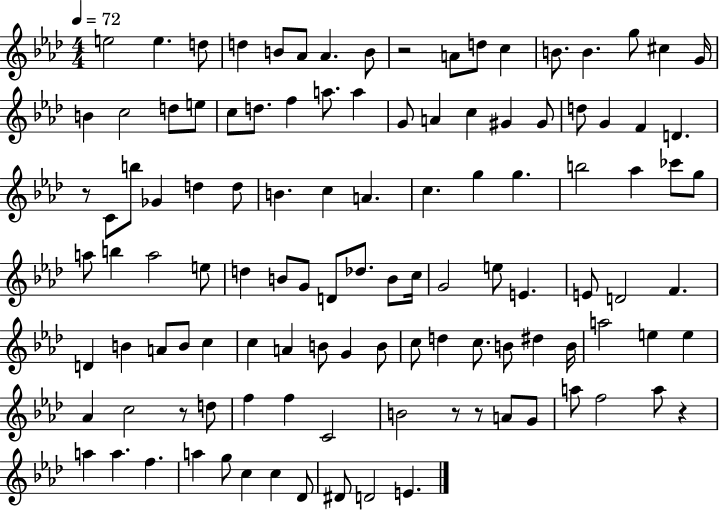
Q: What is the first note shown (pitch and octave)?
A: E5